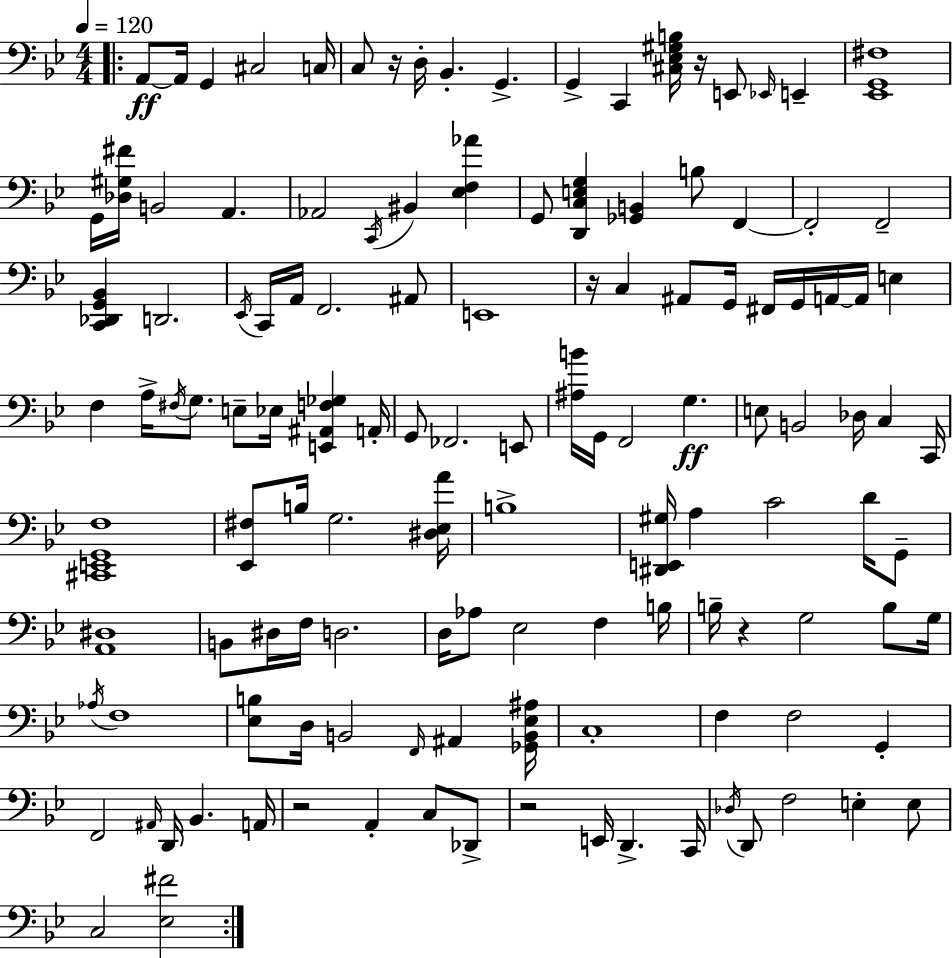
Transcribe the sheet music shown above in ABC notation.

X:1
T:
M:4/4
L:1/8
Q:1/4=120
K:Gm clef=bass
|: !ff!A,,- A,,/2 G,,2 ^C,4 =C,/2 | C, z/2 .D,/2 .B,,3 !accent!G,,3 | !accent!G,,2 C,,2 [^C,E,^G,=B,]/2 z/2 =E,, {_E,,/2} !tenuto!=E,,2 | [E,,G,,^F,]8 |
G,,/2 [_D,^G,^F]/2 =B,,4 A,,3 | _A,,4 {/C,,/2} ^B,,2 [E,F,_A]2 | G,, [D,,C,=E,G,]2 [_G,,=B,,]2 =B, F,,2- | .F,,4 !tenuto!F,,4 |
[C,,_D,,G,,B,,]2 =D,,6 | {/E,,/2} C,,/2 A,,/2 F,,6 ^A,, | =E,,8 | z/2 C,2 ^A,, G,,/2 ^F,,/2 G,,/2 =A,,/2- =A,,/2 =E,2 |
F,2 !accent!A,/2 {/^F,/2} G,3/2 !tenuto!=E, _E,/2 [=E,,^A,,=F,_G,]2 .=A,,/2 | G,, _F,,6 =E,, | [^A,=B]/2 G,,/2 F,,4 !ff!G,3 | =E, =B,,4 _D,/2 C,2 C,,/2 |
[^C,,=E,,G,,F,]8 | [E,,^F,] =B,/2 G,6 [^D,E,A]/2 | !accent!=B,8 | [^D,,=E,,^G,]/2 A,2 C4 =D/2 !tenuto!=G,, |
[A,,^D,]8 | =B,, ^D,/2 F,/2 =D,6 | D,/2 _A, E,4 F,2 =B,/2 | !tenuto!=B,/2 z2 G,4 =B, G,/2 |
{/_A,/2} F,8 | [E,=B,] D,/2 =B,,4 {F,,/2} ^A,,2 [_G,,=B,,E,^A,]/2 | .C,8 | F,2 F,4 .G,,2 |
F,,4 {^A,,/2} D,,/2 B,,3 =A,,/2 | z4 .A,,2 C, !accent!_D,, | z4 =E,,/2 !accent!D,,3 C,,/2 | {/_D,/2} =D,, F,4 .=E,2 =E, |
C,4 [E,^F]4 :|